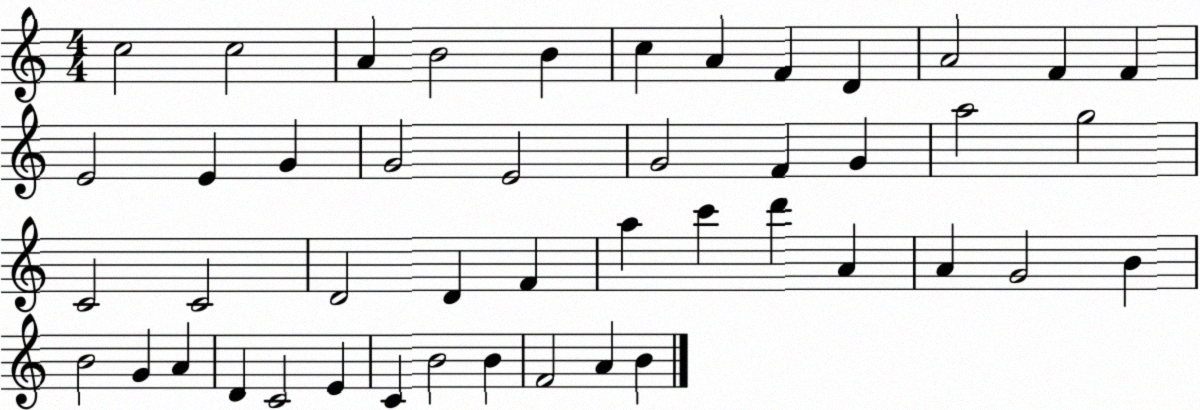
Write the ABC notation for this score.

X:1
T:
M:4/4
L:1/8
K:C
c4 c4 | A2 B4 B2 | c2 A2 F2 D2 | A4 F2 F2 |
E4 E2 G2 | G4 E4 | G4 F2 G2 | a4 g4 |
C4 C4 | D4 D2 F2 | a2 c'2 d'2 A2 | A2 G4 B2 |
B4 G2 A2 | D2 C4 E2 | C2 B4 B2 | F4 A2 B2 |]